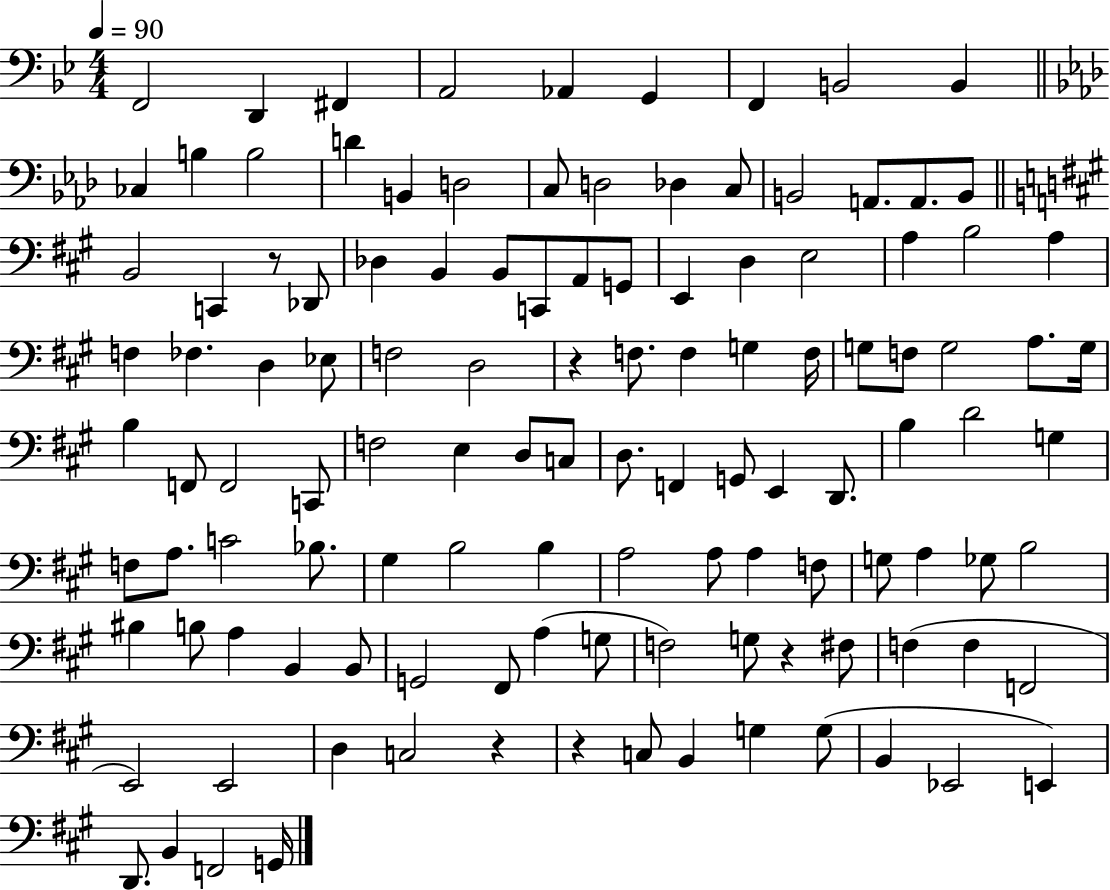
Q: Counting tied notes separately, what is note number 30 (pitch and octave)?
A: C2